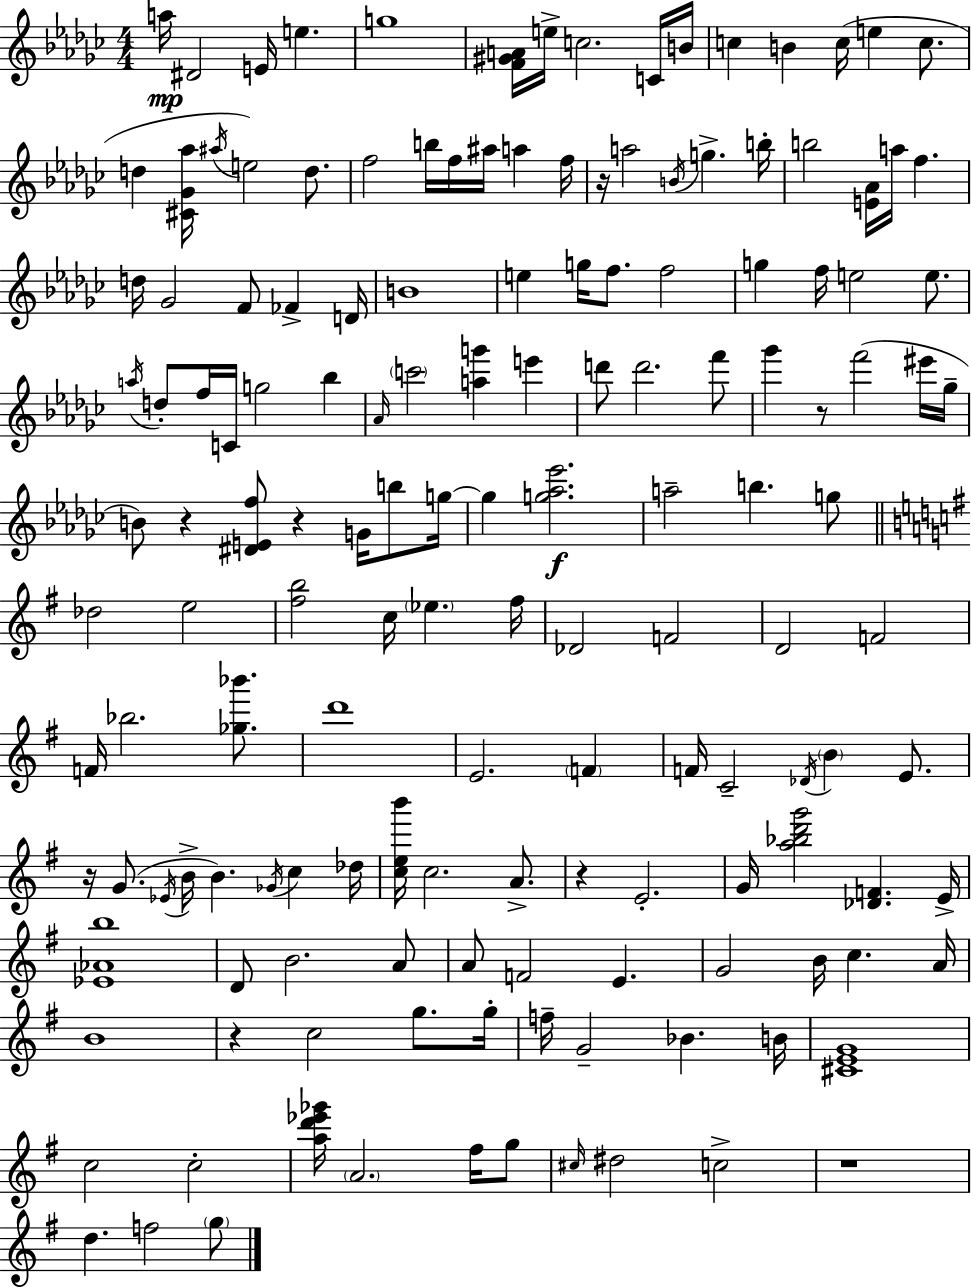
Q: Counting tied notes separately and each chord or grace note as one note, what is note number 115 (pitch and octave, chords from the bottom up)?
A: A4